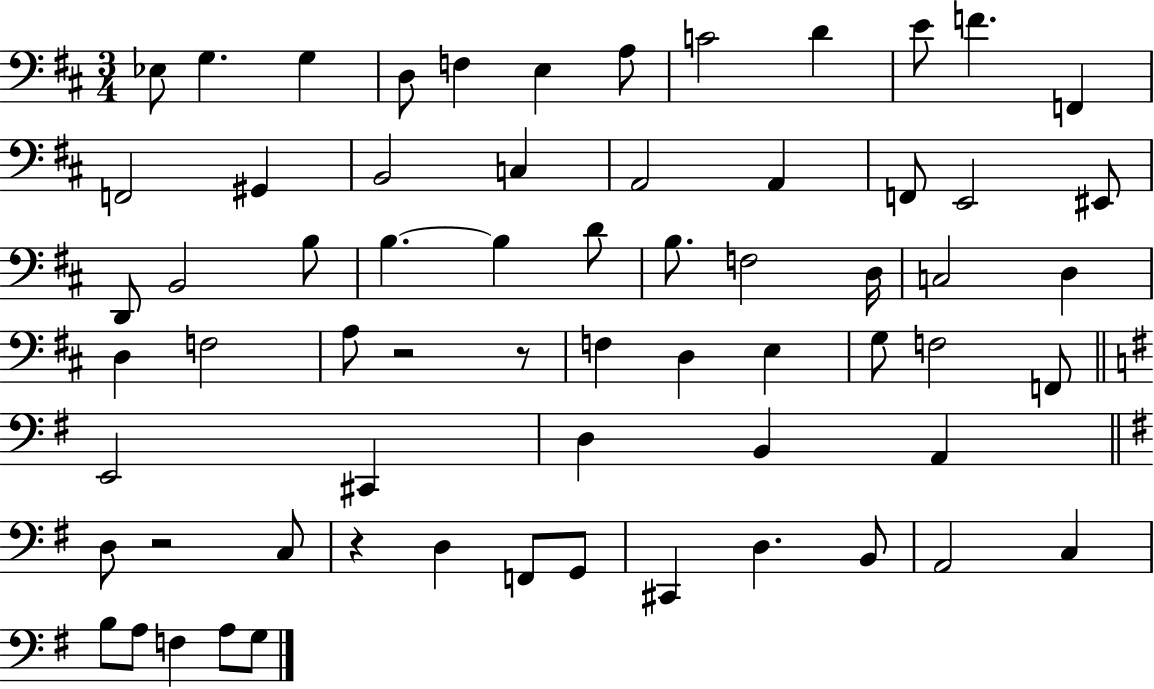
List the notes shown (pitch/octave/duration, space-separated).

Eb3/e G3/q. G3/q D3/e F3/q E3/q A3/e C4/h D4/q E4/e F4/q. F2/q F2/h G#2/q B2/h C3/q A2/h A2/q F2/e E2/h E#2/e D2/e B2/h B3/e B3/q. B3/q D4/e B3/e. F3/h D3/s C3/h D3/q D3/q F3/h A3/e R/h R/e F3/q D3/q E3/q G3/e F3/h F2/e E2/h C#2/q D3/q B2/q A2/q D3/e R/h C3/e R/q D3/q F2/e G2/e C#2/q D3/q. B2/e A2/h C3/q B3/e A3/e F3/q A3/e G3/e